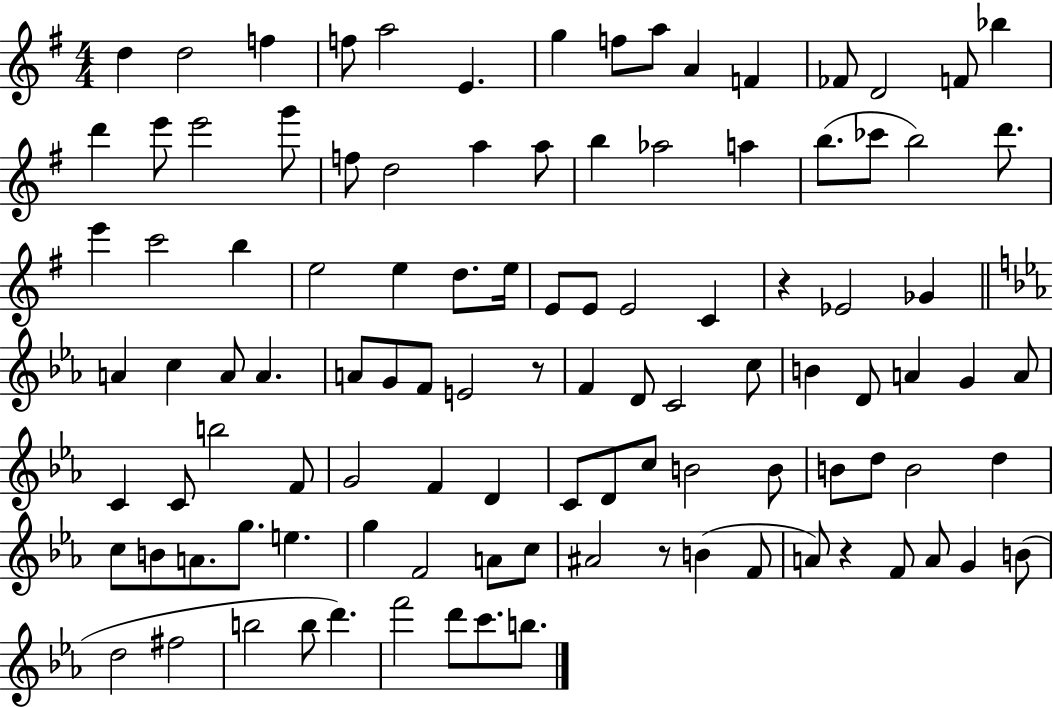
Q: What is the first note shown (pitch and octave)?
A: D5